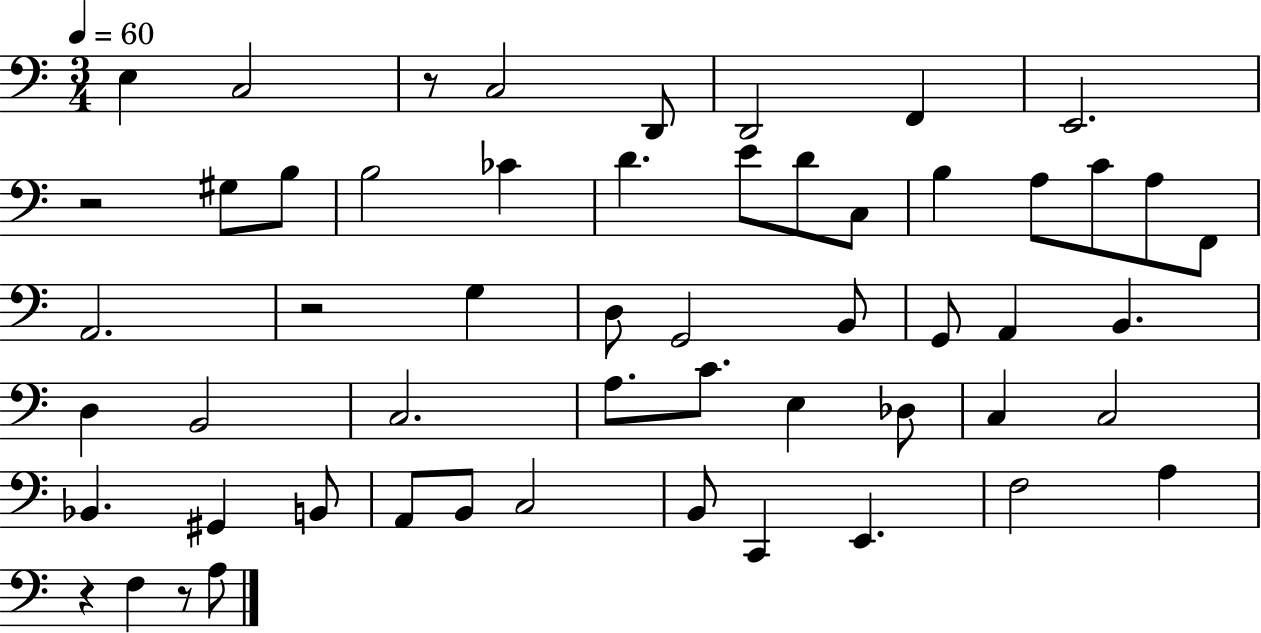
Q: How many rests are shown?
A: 5